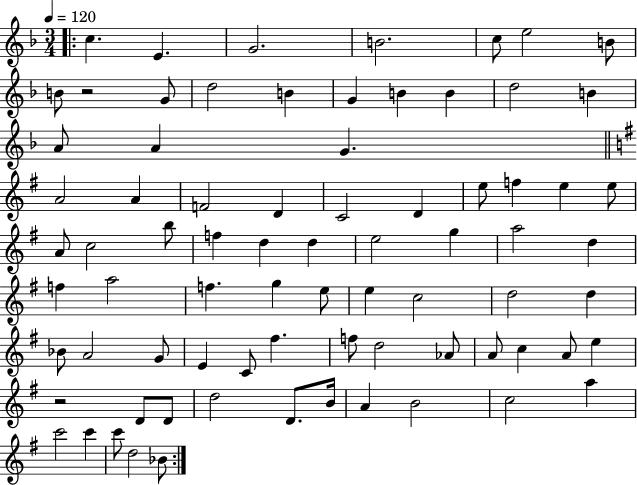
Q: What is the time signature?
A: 3/4